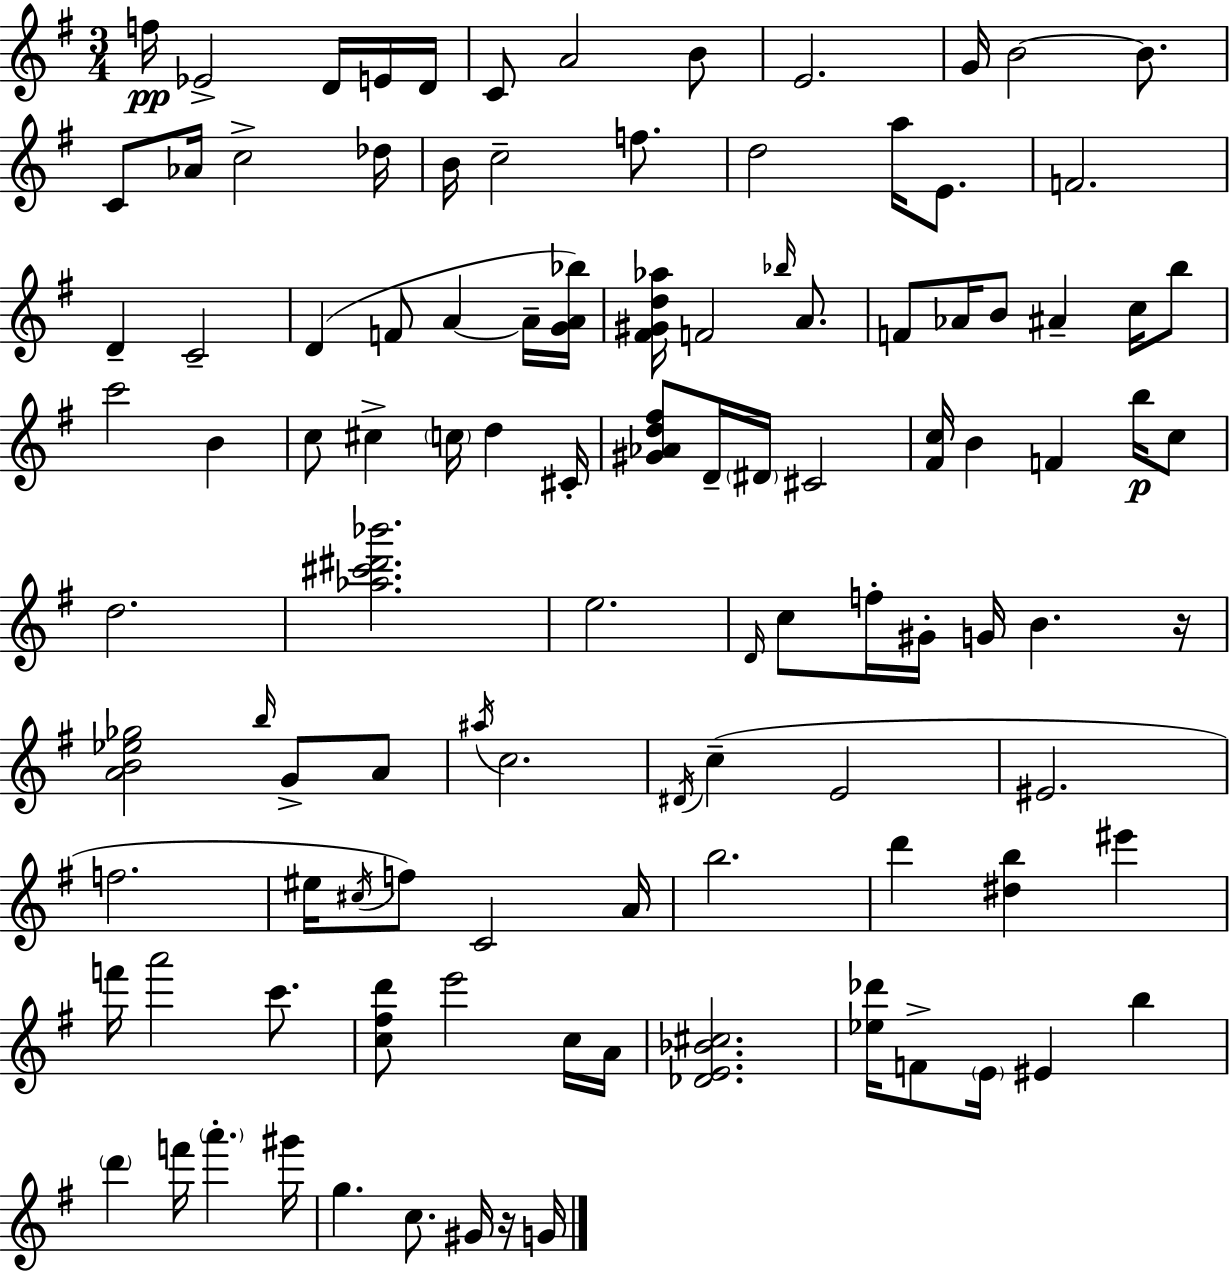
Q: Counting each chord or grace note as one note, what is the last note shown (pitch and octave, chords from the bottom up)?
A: G4